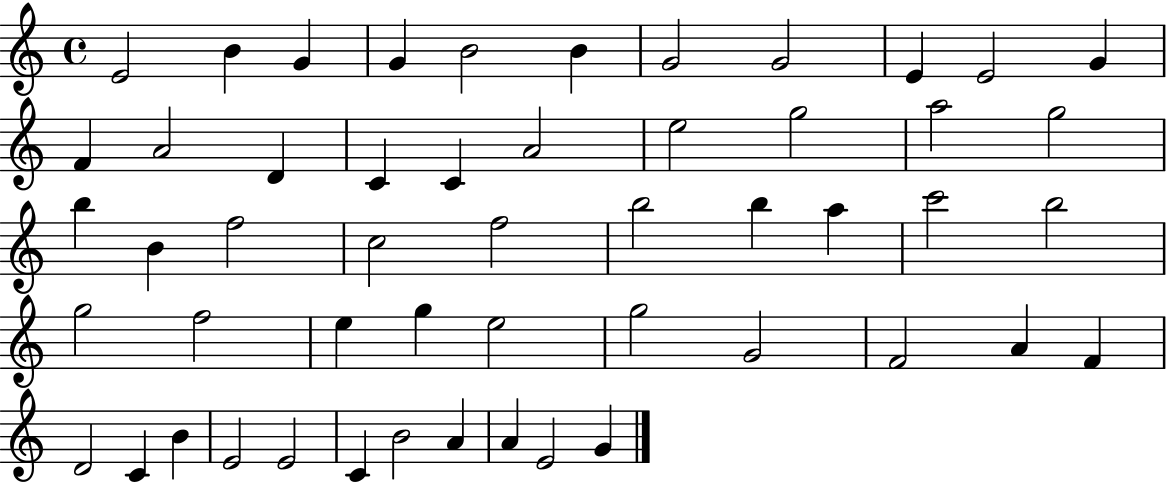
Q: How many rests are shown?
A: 0